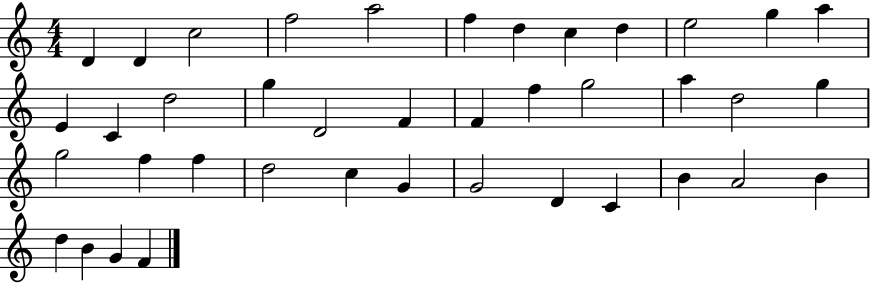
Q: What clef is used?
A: treble